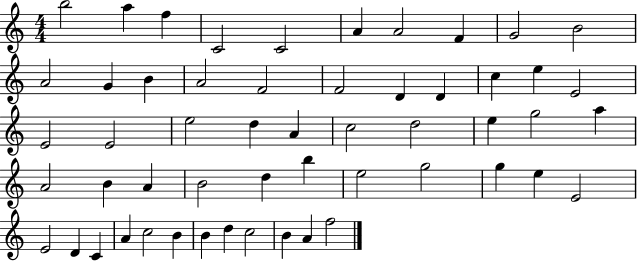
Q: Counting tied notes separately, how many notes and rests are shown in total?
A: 54